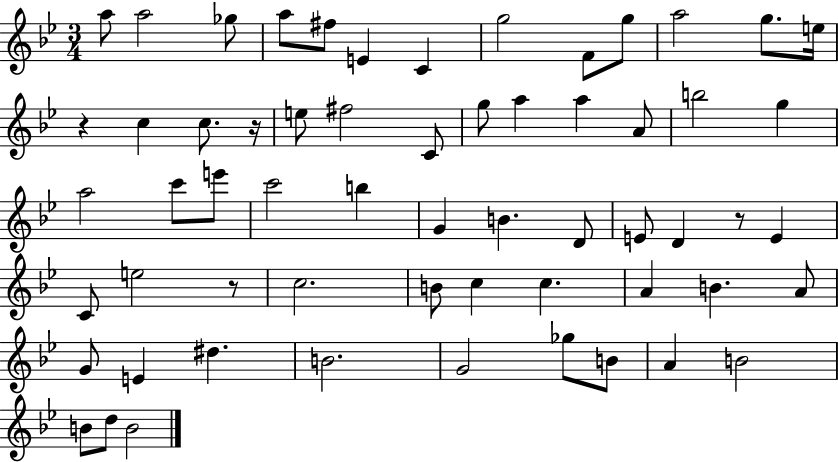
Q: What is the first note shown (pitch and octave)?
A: A5